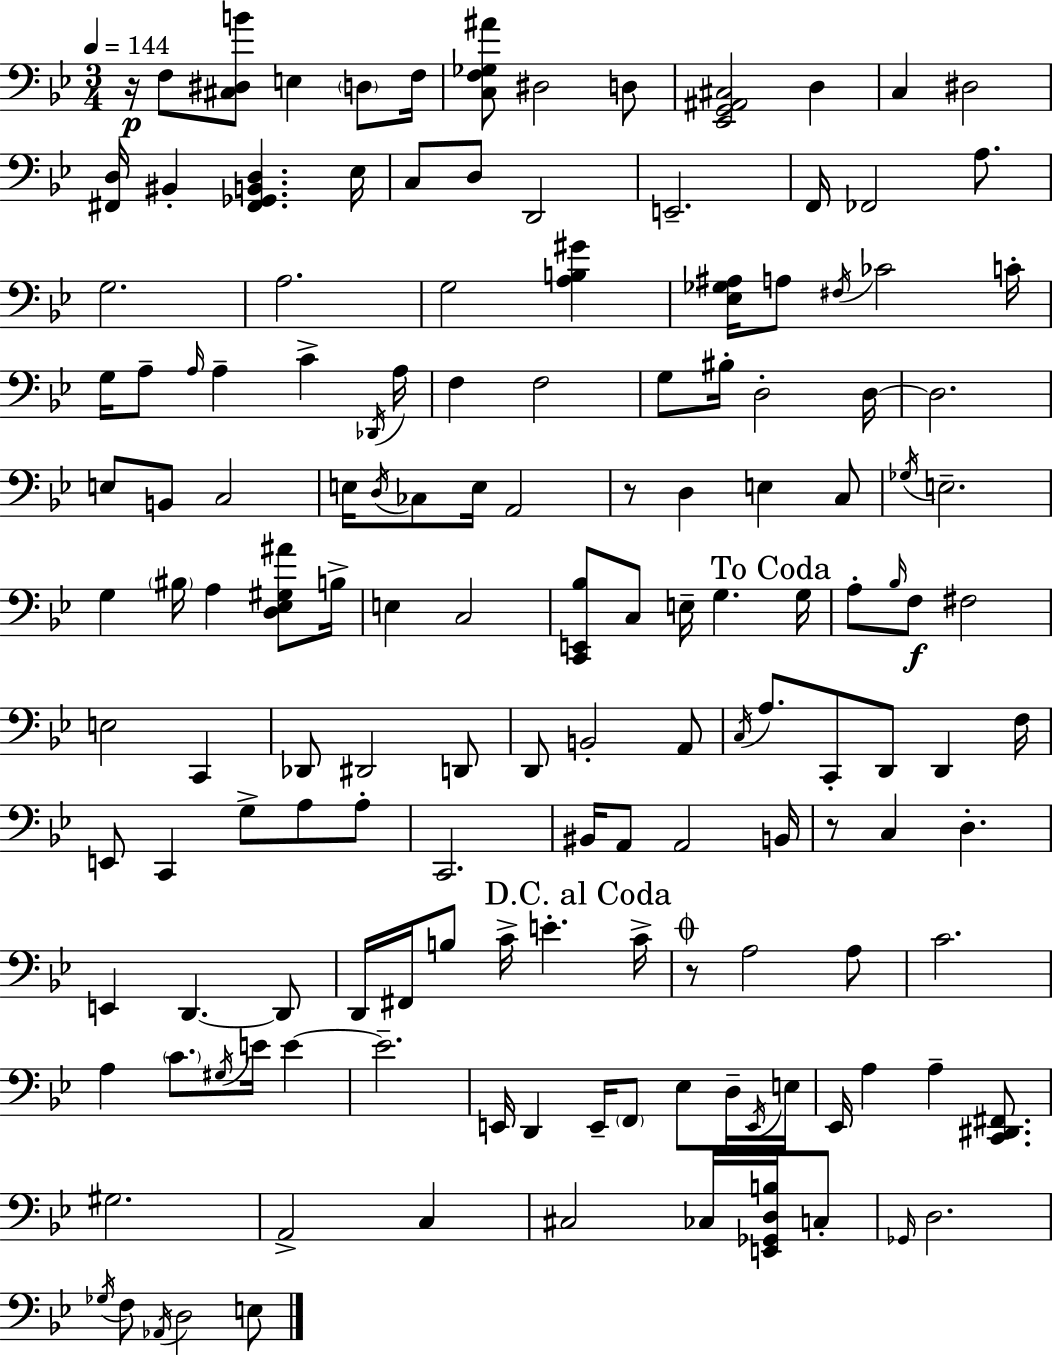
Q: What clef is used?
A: bass